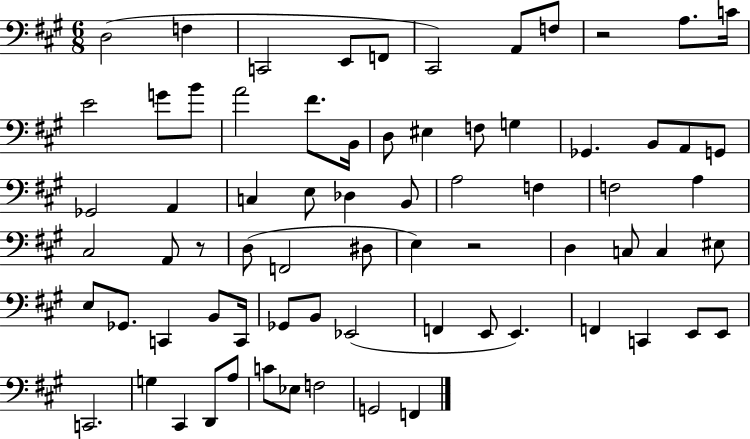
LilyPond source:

{
  \clef bass
  \numericTimeSignature
  \time 6/8
  \key a \major
  d2( f4 | c,2 e,8 f,8 | cis,2) a,8 f8 | r2 a8. c'16 | \break e'2 g'8 b'8 | a'2 fis'8. b,16 | d8 eis4 f8 g4 | ges,4. b,8 a,8 g,8 | \break ges,2 a,4 | c4 e8 des4 b,8 | a2 f4 | f2 a4 | \break cis2 a,8 r8 | d8( f,2 dis8 | e4) r2 | d4 c8 c4 eis8 | \break e8 ges,8. c,4 b,8 c,16 | ges,8 b,8 ees,2( | f,4 e,8 e,4.) | f,4 c,4 e,8 e,8 | \break c,2. | g4 cis,4 d,8 a8 | c'8 ees8 f2 | g,2 f,4 | \break \bar "|."
}